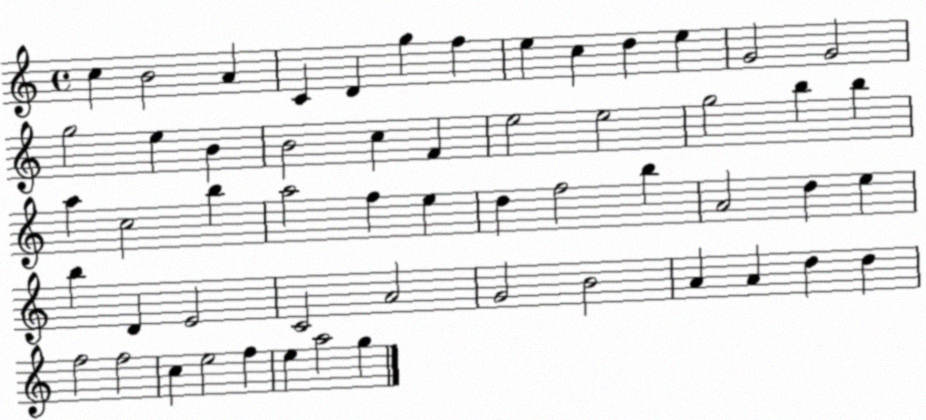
X:1
T:
M:C
L:1/8
K:C
c2 B4 A2 | C2 D2 g2 f2 | e2 c2 d2 e2 | G4 G4 |
g4 e2 B2 | B4 c2 F2 | e4 e4 | g4 b2 b2 |
a2 c4 b2 | a4 f2 e2 | d2 f4 b2 | A4 d2 e2 |
b2 D2 E4 | C4 A4 | G4 B4 | A2 A2 d2 d2 |
f4 f4 | c2 e4 f2 | e2 a4 g2 |]